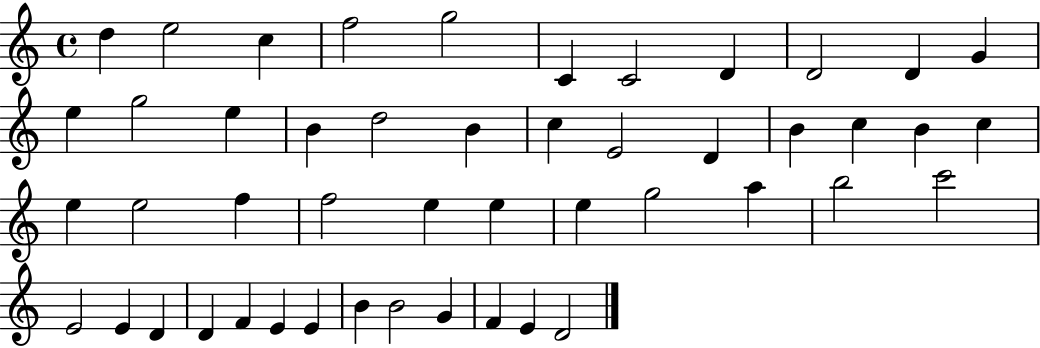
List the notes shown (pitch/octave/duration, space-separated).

D5/q E5/h C5/q F5/h G5/h C4/q C4/h D4/q D4/h D4/q G4/q E5/q G5/h E5/q B4/q D5/h B4/q C5/q E4/h D4/q B4/q C5/q B4/q C5/q E5/q E5/h F5/q F5/h E5/q E5/q E5/q G5/h A5/q B5/h C6/h E4/h E4/q D4/q D4/q F4/q E4/q E4/q B4/q B4/h G4/q F4/q E4/q D4/h